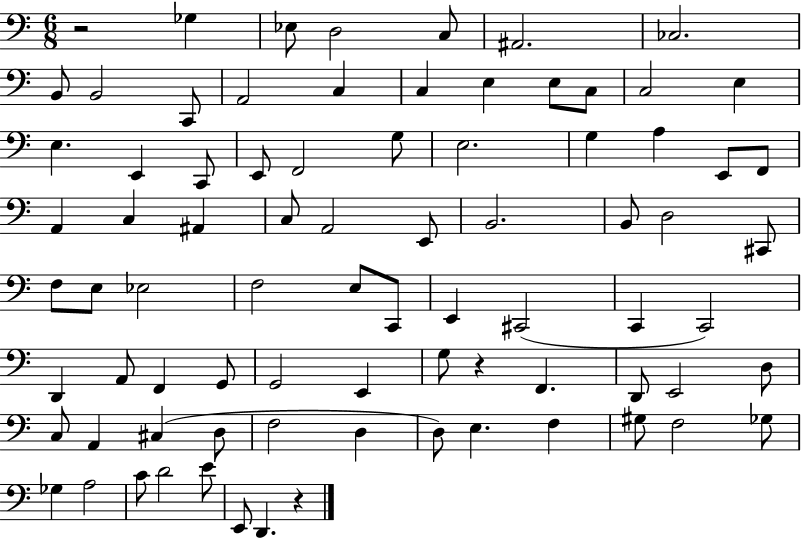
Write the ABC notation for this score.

X:1
T:
M:6/8
L:1/8
K:C clef=bass
z4 _G,2 | _E, D,4 C, | ^A,,6 | _C,6 |
B,, B,,4 C,, | A,,4 C,2 | C,2 E,2 E, C, | C,4 E,2 |
E,3 E,,2 C,, | E,, F,,4 G, | E,6 | G,2 A,2 E,, F,, |
A,,2 C,2 ^A,,2 | C, A,,4 E,, | B,,6 | B,, D,4 ^C,, |
F, E, _E,4 | F,4 E, C,, | E,,2 (^C,,4 | C,,2 C,,4) |
D,,2 A,, F,,2 G,, | G,,4 E,,2 | G, z2 F,,3 | D,, E,,4 D, |
C, A,,2 (^C,2 D, | F,4 D,2 | D,) E,3 F,2 | ^G, F,4 _G, |
_G,2 A,4 | C D4 E | E,, D,,3 z2 |]